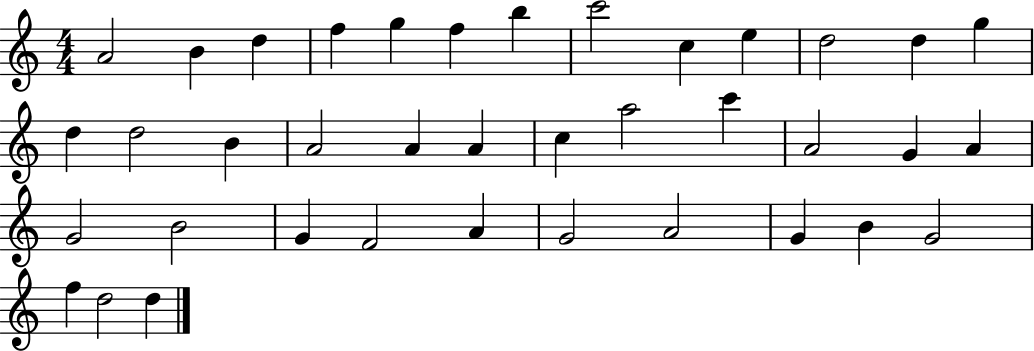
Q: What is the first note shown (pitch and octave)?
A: A4